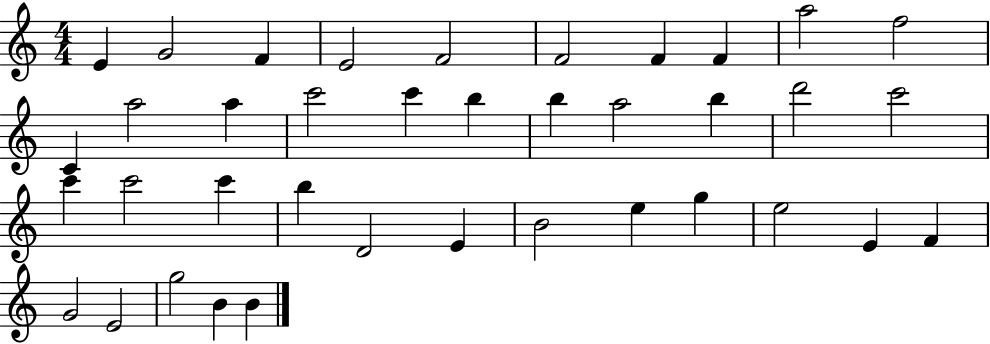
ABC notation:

X:1
T:
M:4/4
L:1/8
K:C
E2 G4 F2 | E4 F4 | F4 F2 F2 | a4 f4 |
C2 a4 a2 | c'4 c'2 b2 | b2 a4 b2 | d'4 c'4 |
c'2 c'4 c'2 | b2 D4 E2 | B4 e2 g2 | e4 E2 F2 |
G4 E4 | g4 B2 B2 |]